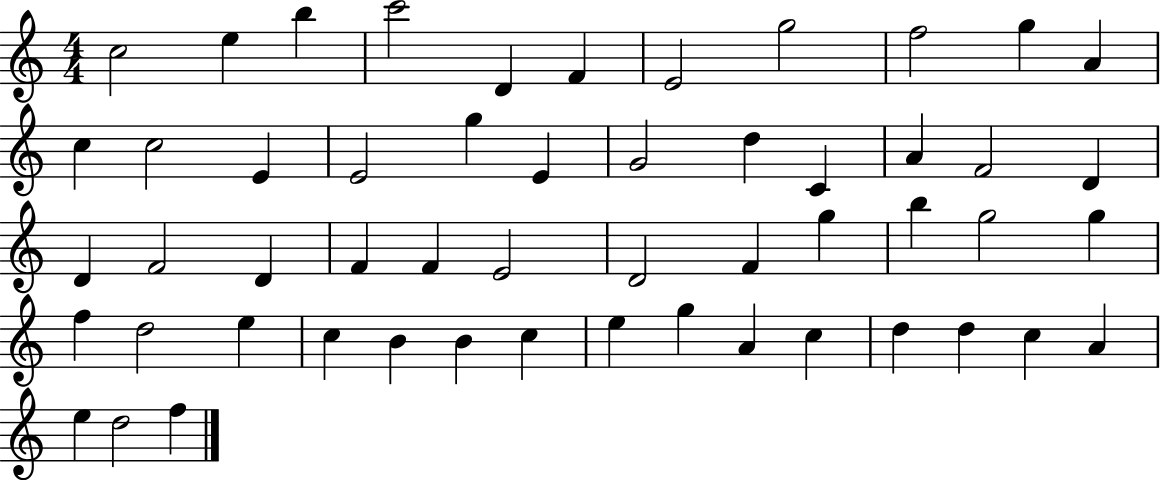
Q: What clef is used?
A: treble